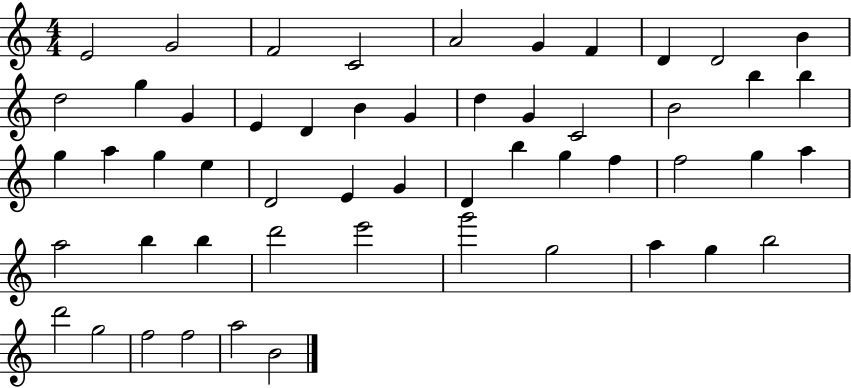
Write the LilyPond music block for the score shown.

{
  \clef treble
  \numericTimeSignature
  \time 4/4
  \key c \major
  e'2 g'2 | f'2 c'2 | a'2 g'4 f'4 | d'4 d'2 b'4 | \break d''2 g''4 g'4 | e'4 d'4 b'4 g'4 | d''4 g'4 c'2 | b'2 b''4 b''4 | \break g''4 a''4 g''4 e''4 | d'2 e'4 g'4 | d'4 b''4 g''4 f''4 | f''2 g''4 a''4 | \break a''2 b''4 b''4 | d'''2 e'''2 | g'''2 g''2 | a''4 g''4 b''2 | \break d'''2 g''2 | f''2 f''2 | a''2 b'2 | \bar "|."
}